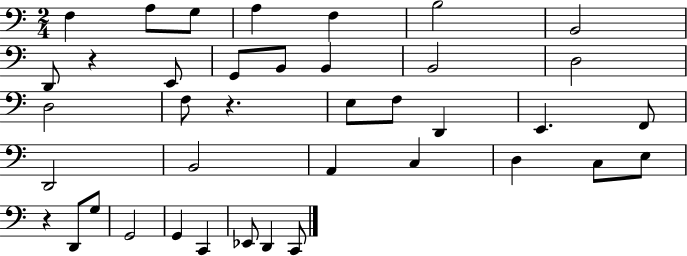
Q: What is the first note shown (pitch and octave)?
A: F3